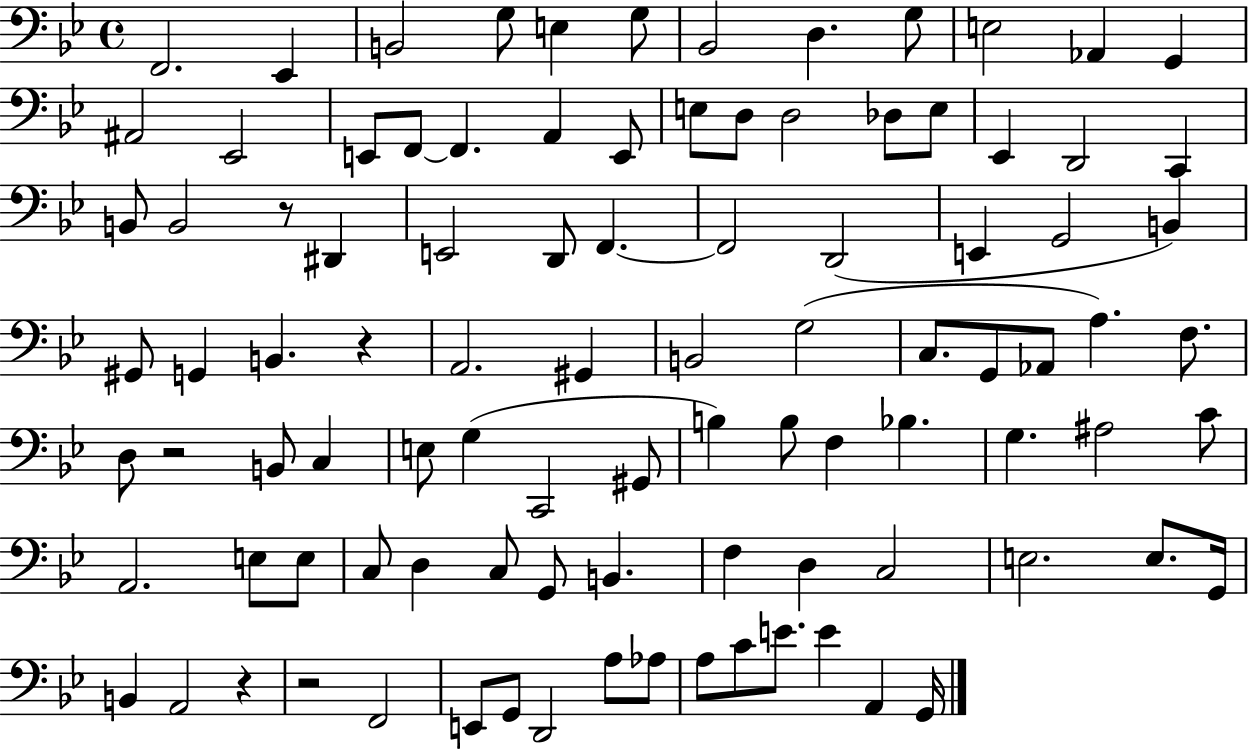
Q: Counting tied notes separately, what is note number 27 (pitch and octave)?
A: C2